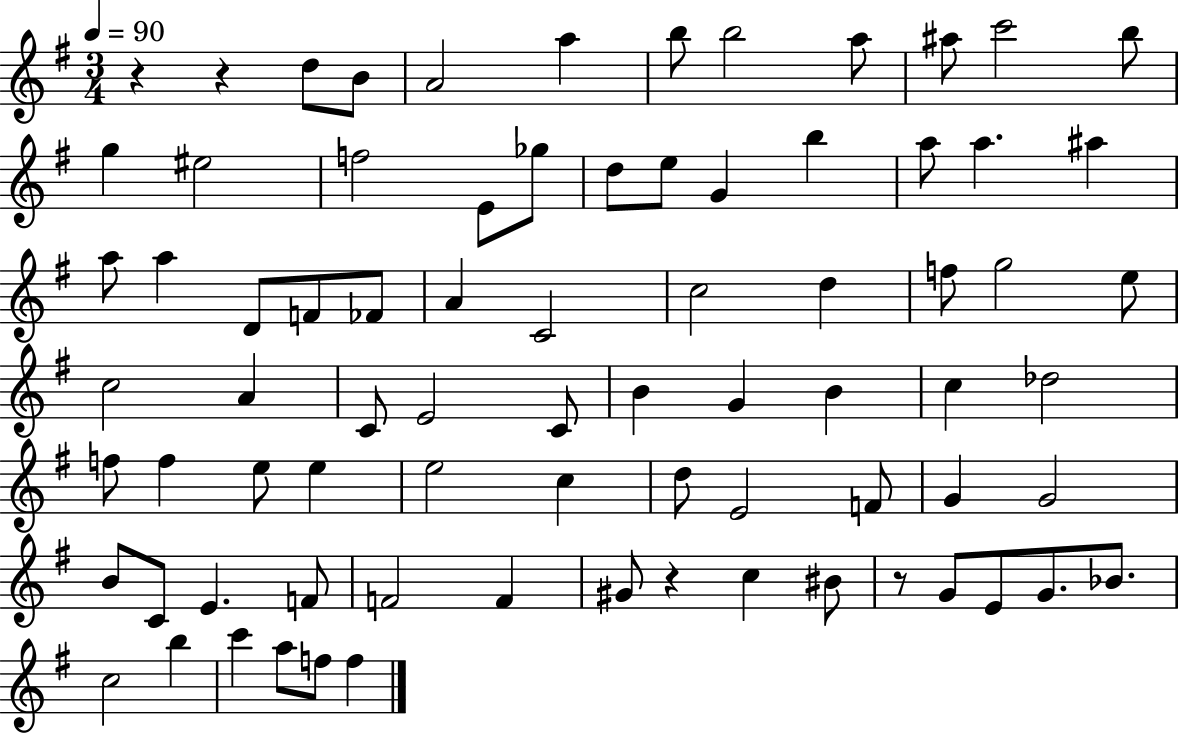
X:1
T:
M:3/4
L:1/8
Q:1/4=90
K:G
z2 z2 d B | A4 a2 | b b4 a | ^a c'4 b |
g2 ^e4 | =f4 E _g | d e G2 b2 | a a3 ^a2 |
a a2 D =F _F | A2 C4 | c4 d2 | =f g4 e |
c4 A2 | C E4 C | B2 G2 B2 | c2 _d4 |
=f =f2 e e2 | e4 c2 | d E4 =F | G2 G4 |
B C E3 =F | =F4 =F2 | ^G z2 c2 ^B | z G E G3/2 _B3/2 |
c4 b2 | c'2 a =f =f2 |]